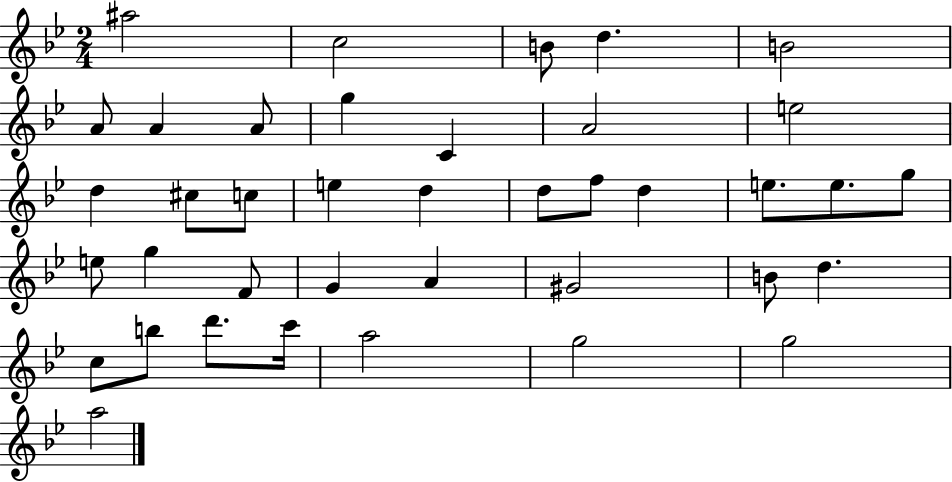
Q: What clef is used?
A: treble